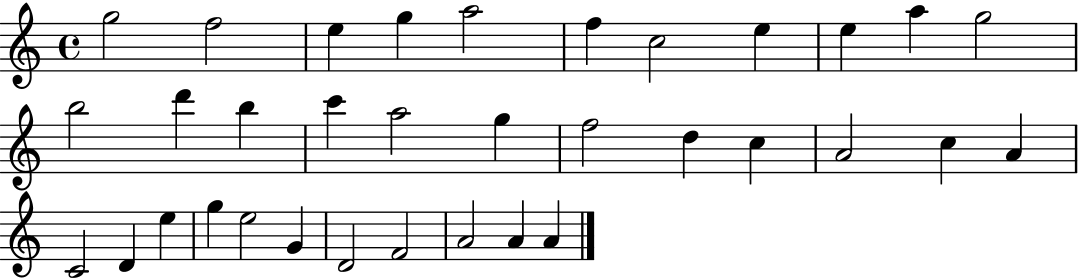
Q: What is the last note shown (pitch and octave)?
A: A4